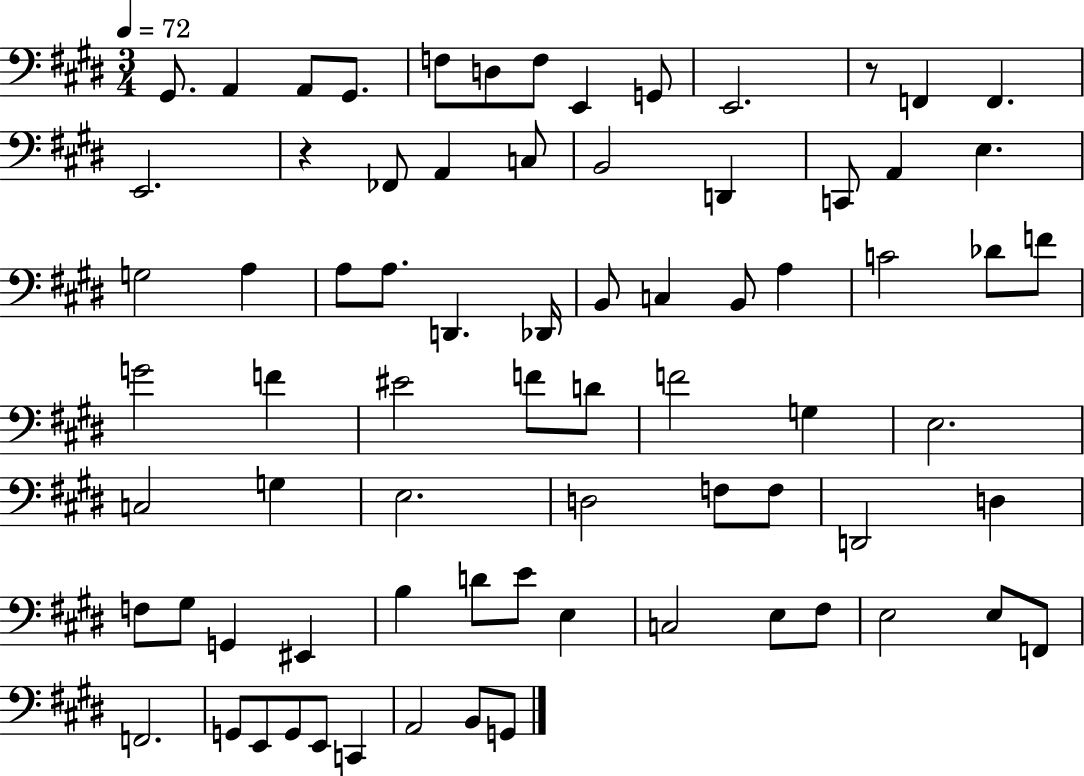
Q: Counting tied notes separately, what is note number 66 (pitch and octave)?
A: G2